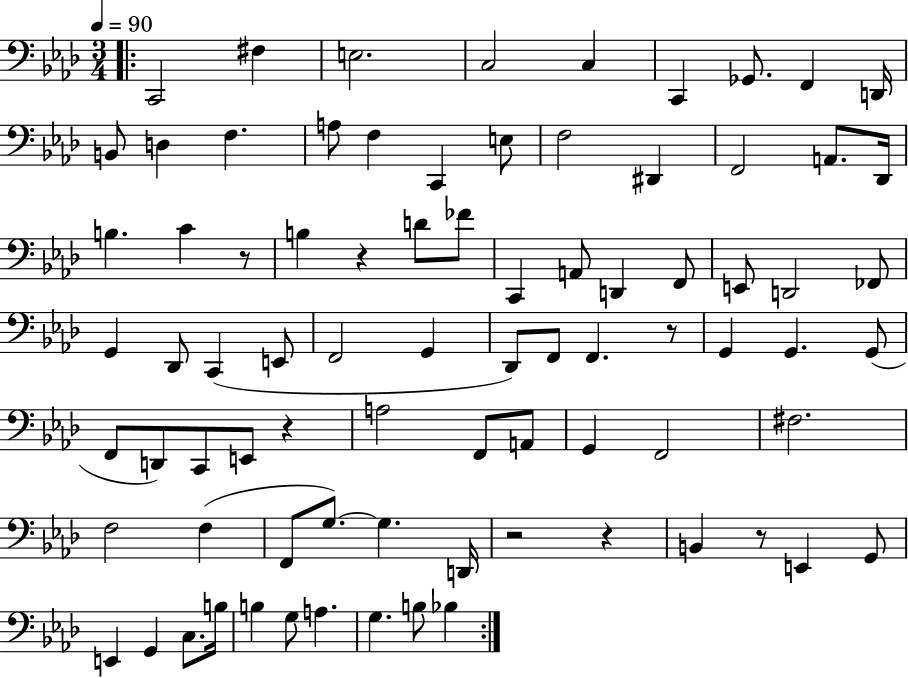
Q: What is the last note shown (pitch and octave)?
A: Bb3